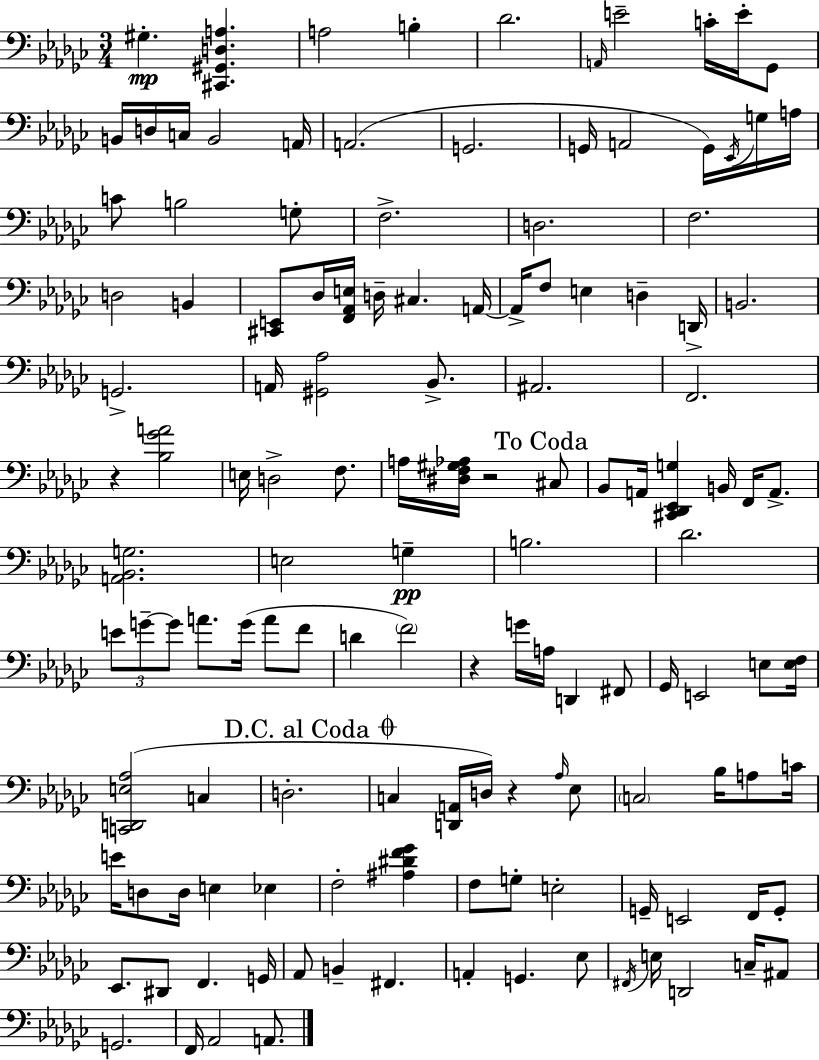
{
  \clef bass
  \numericTimeSignature
  \time 3/4
  \key ees \minor
  gis4.-.\mp <cis, gis, d a>4. | a2 b4-. | des'2. | \grace { a,16 } e'2-- c'16-. e'16-. ges,8 | \break b,16 d16 c16 b,2 a,16 | a,2.( | g,2. | g,16 a,2 g,16) \acciaccatura { ees,16 } g16 a16 | \break c'8 b2 g8-. | f2.-> | d2. | f2. | \break d2 b,4 | <cis, e,>8 des16 <f, aes, e>16 d16-- cis4. a,16~ | a,16-> f8 e4 d4-- d,16-> | b,2. | \break g,2.-> | a,16 <gis, aes>2 bes,8.-> | ais,2. | f,2. | \break r4 <bes ges' a'>2 | e16 d2-> f8. | a16 <dis f gis aes>16 r2 cis8 | \once \override Score.RehearsalMark.break-visibility = #begin-of-line-invisible \once \override Score.RehearsalMark.self-alignment-X = #RIGHT \mark "To Coda" bes,8 a,16 <cis, des, ees, g>4 b,16 f,16 a,8.-> | \break <a, bes, g>2. | e2 g4--\pp | b2. | des'2. | \break \tuplet 3/2 { e'8 g'8--~ g'8 } a'8. g'16( a'8 f'8 | d'4 \parenthesize f'2) | r4 g'16 a16 d,4 fis,8 | ges,16 e,2 e8 <e f>16 | \break <c, d, e aes>2( c4 | d2.-. | \once \override Score.RehearsalMark.break-visibility = #begin-of-line-invisible \once \override Score.RehearsalMark.self-alignment-X = #RIGHT \mark "D.C. al Coda" <>^\markup { \musicglyph "scripts.coda" } c4 <d, a,>16 d16) r4 \grace { aes16 } ees8 | \parenthesize c2 bes16 a8 c'16 | \break e'16 d8 d16 e4 ees4 | f2-. <ais dis' f' ges'>4 | f8 g8-. e2-. | g,16-- e,2 f,16 g,8-. | \break ees,8. dis,8 f,4. g,16 | aes,8 b,4-- fis,4. | a,4-. g,4. ees8 | \acciaccatura { fis,16 } e16 d,2 c16-- ais,8 | \break g,2. | f,16 aes,2 a,8. | \bar "|."
}